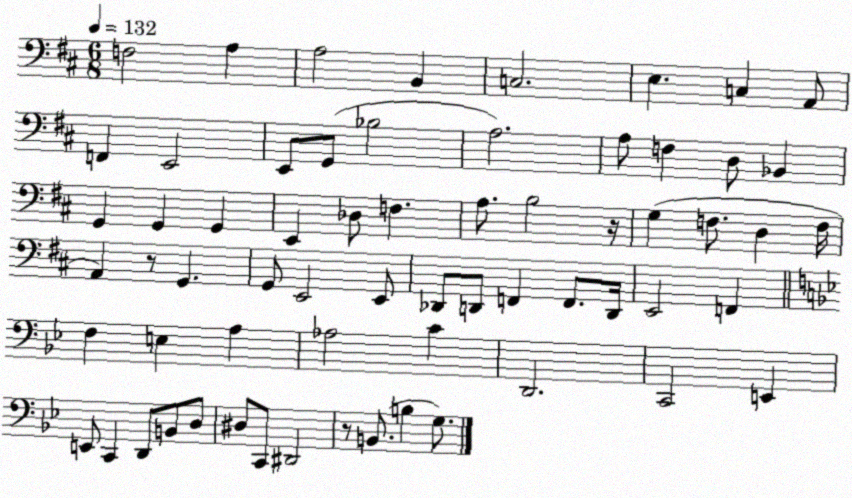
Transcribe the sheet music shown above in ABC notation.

X:1
T:
M:6/8
L:1/8
Q:1/4=132
K:D clef=bass
=F,4 A,2 | A,4 B,,2 | =C,6 | E,3 =C,2 A,, |
=F,,2 E,,4 | E,, (G,, _B,4 | A,6) | A, =F,2 D, _B,,2 |
G,,2 G,,2 G,,2 | E,,2 _D, =F,3 | A,3/2 B,4 z/2 | (G,2 =F,3/2 D,2 =F,/2 |
A,,2) z G,,3 | G,, E,,4 E,, | _D,, =D,, =F,,2 =F,,3/2 =D,,/2 | E,,4 =F,,2 ||
K:Bb clef=bass
F,2 =E,2 A,2 | _A,4 C2 | D,,6 | C,,4 =E,,2 |
=E,, C,,2 D,, =B,, D, | ^D, C,, ^D,,4 | z (=B,,3/2 =B,2 G,3/2) |]